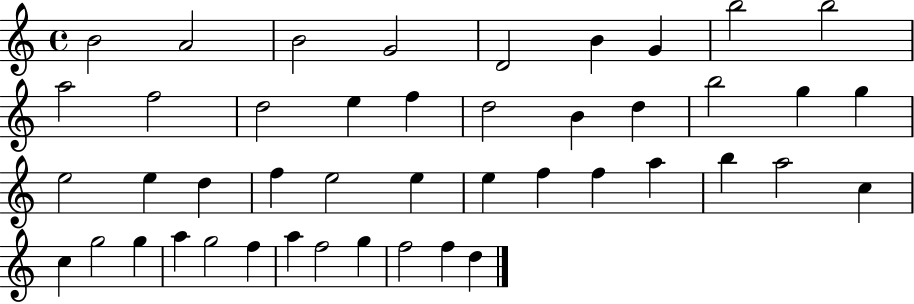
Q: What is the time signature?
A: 4/4